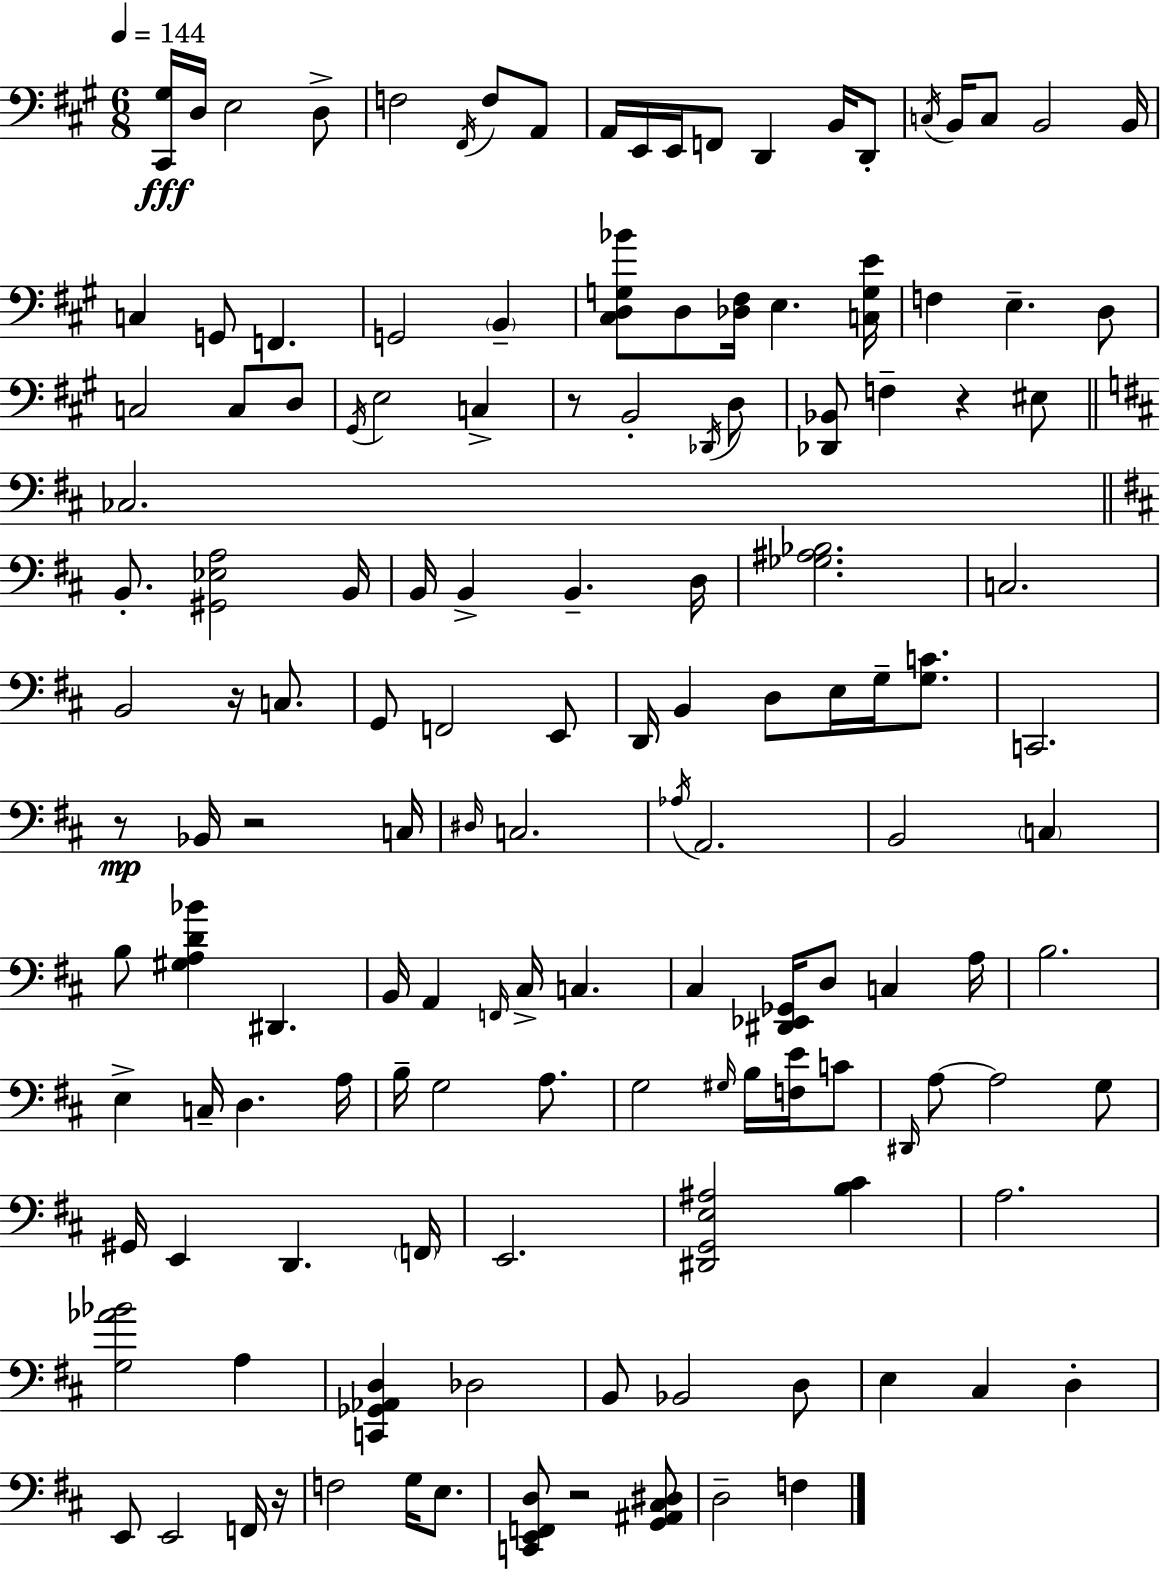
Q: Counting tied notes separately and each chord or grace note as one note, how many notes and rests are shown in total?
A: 140